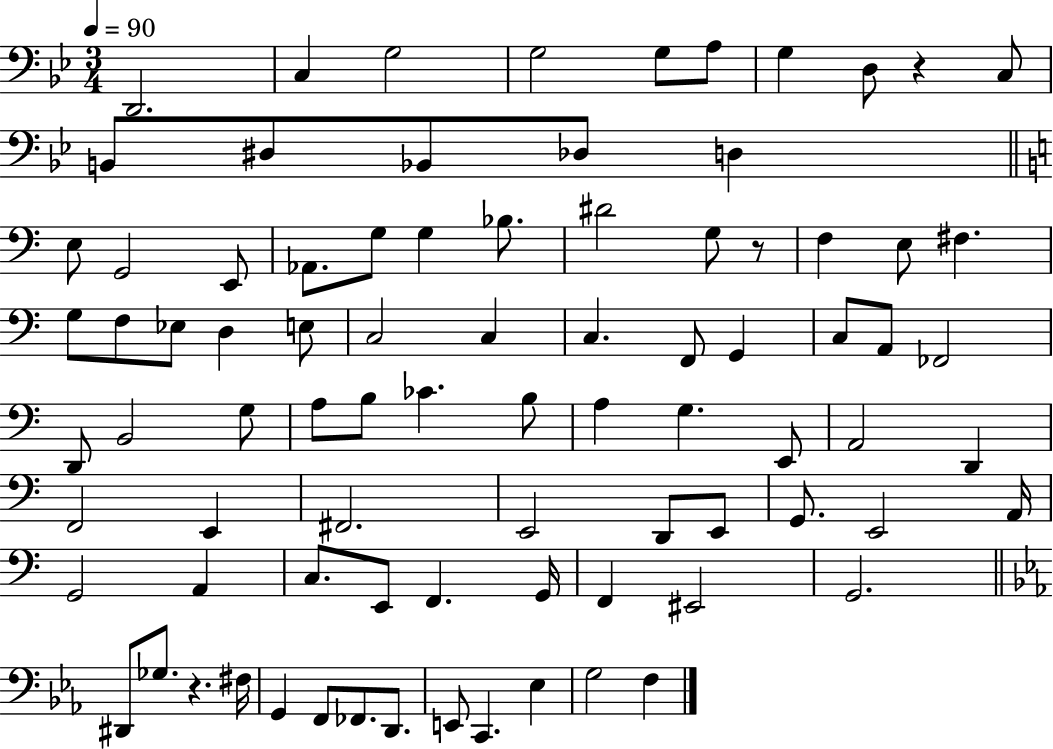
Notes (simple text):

D2/h. C3/q G3/h G3/h G3/e A3/e G3/q D3/e R/q C3/e B2/e D#3/e Bb2/e Db3/e D3/q E3/e G2/h E2/e Ab2/e. G3/e G3/q Bb3/e. D#4/h G3/e R/e F3/q E3/e F#3/q. G3/e F3/e Eb3/e D3/q E3/e C3/h C3/q C3/q. F2/e G2/q C3/e A2/e Fb2/h D2/e B2/h G3/e A3/e B3/e Cb4/q. B3/e A3/q G3/q. E2/e A2/h D2/q F2/h E2/q F#2/h. E2/h D2/e E2/e G2/e. E2/h A2/s G2/h A2/q C3/e. E2/e F2/q. G2/s F2/q E#2/h G2/h. D#2/e Gb3/e. R/q. F#3/s G2/q F2/e Fb2/e. D2/e. E2/e C2/q. Eb3/q G3/h F3/q